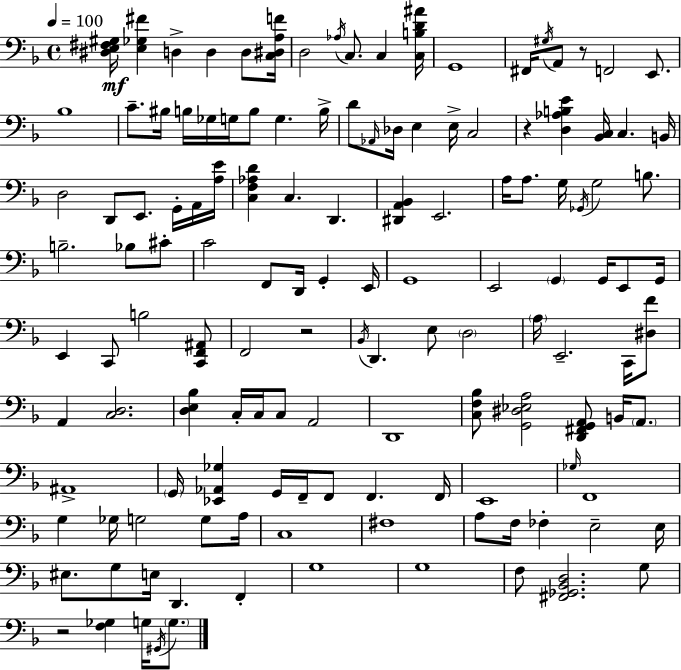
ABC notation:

X:1
T:
M:C
L:1/8
Q:1/4=100
K:F clef=bass
!mf![^D,E,^F,^G,]/2 [E,_G,^F]2 !accent!=D,2 =D,2 =D, [C,^D,A,=F]/2 | D,4 {/_A,/2} C,3/2 C,2 [C,=B,D^A]/2 | G,,8 | ^F,,/2 {/^G,/2} A,, z =F,,4 E,,3/2 |
B,8 | !tenuto!C3/2 ^B,/2 =B,/2 _G,/2 =G,/2 =B, =G,3 !accent!=B,/2 | D {_A,,/2} _D,/2 E,2 !accent!E,/2 C,4 | z2 [D,_A,=B,E]2 [_B,,C,]/2 C,3 =B,,/2 |
D,4 D,, E,,3/2 .G,,/2 A,,/2 [A,E]/2 | [C,F,_A,D]2 C,3 D,,3 | [^D,,A,,B,,]2 E,,6 | A,/2 A,3/2 G,/2 {/_G,,/2} =G,4 =B,3/2 |
!tenuto!=B,6 _B, .^C | C4 F,, D,,/2 .G,,2 E,,/2 | G,,8 | E,,4 G,,2 G,,/2 E,, G,,/2 |
E,,2 C,, =B,4 [C,,F,,^A,,] | F,,4 z4 | {/B,,/2} D,,3 E, D,4 | A,/2 !tenuto!E,,6 C,,/2 [^D,F] |
A,,2 [C,D,]6 | [D,E,B,]2 .C,/2 C,/2 C, A,,4 | D,,8 | [C,F,B,] [G,,^D,_E,A,]4 [=D,,^F,,G,,A,,] =B,,/2 A,,3/2 |
!accent!^A,,8 | G,,/2 [_E,,_A,,_G,]2 =G,,/2 !tenuto!F,,/2 F,, F,,3 F,,/2 | E,,8 | {_G,/2} F,,8 |
G,2 _G,/2 =G,4 =G, A,/2 | C,8 | ^F,8 | A, F,/2 ._F,2 !tenuto!E,4 E,/2 |
^E,3/2 G, =E,/2 D,,3 .F,,2 | G,8 | G,8 | F, [^F,,_G,,B,,D,]6 =G, |
z4 [F,_G,]2 =G,/2 {/^G,,/2} =G,3/2 |]